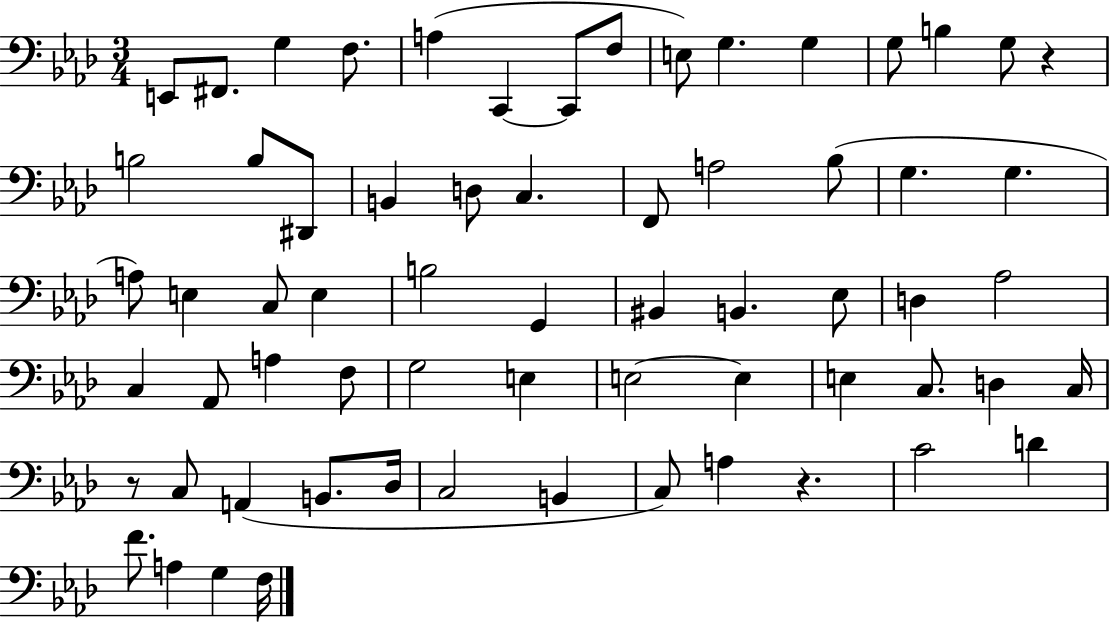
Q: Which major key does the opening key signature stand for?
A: Ab major